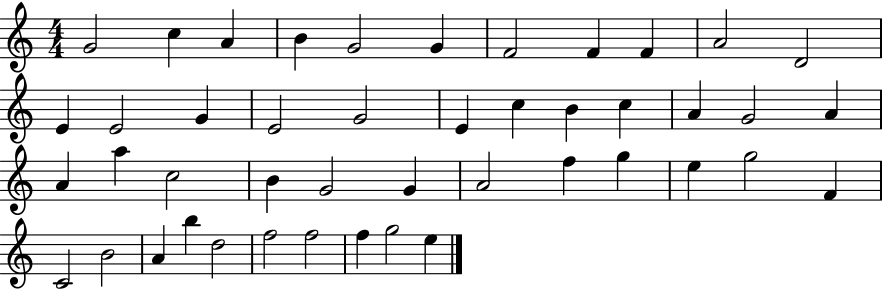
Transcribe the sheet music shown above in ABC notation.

X:1
T:
M:4/4
L:1/8
K:C
G4 c2 A2 | B2 G4 G2 | F4 F2 F2 | A4 D4 |
E2 E4 G2 | E4 G4 | E2 c2 B2 c2 | A2 G4 A2 |
A2 a2 c4 | B2 G4 G2 | A4 f2 g2 | e2 g4 F2 |
C4 B4 | A2 b2 d4 | f4 f4 | f2 g4 e2 |]